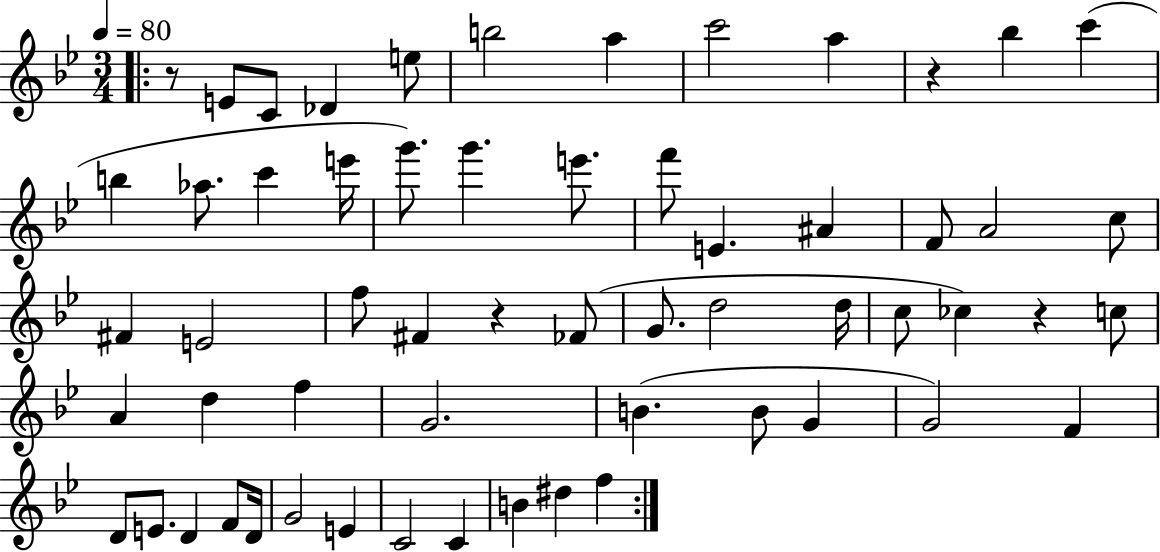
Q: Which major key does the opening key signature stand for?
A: Bb major